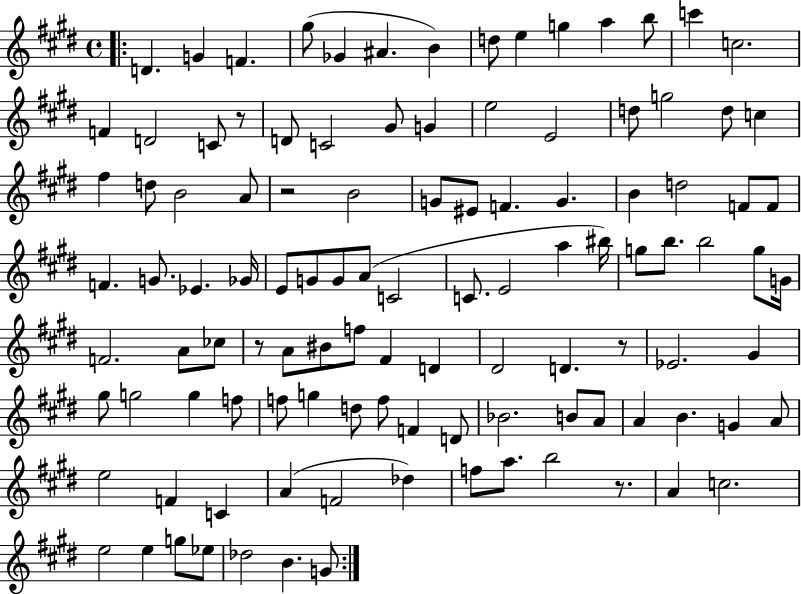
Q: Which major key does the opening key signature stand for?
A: E major